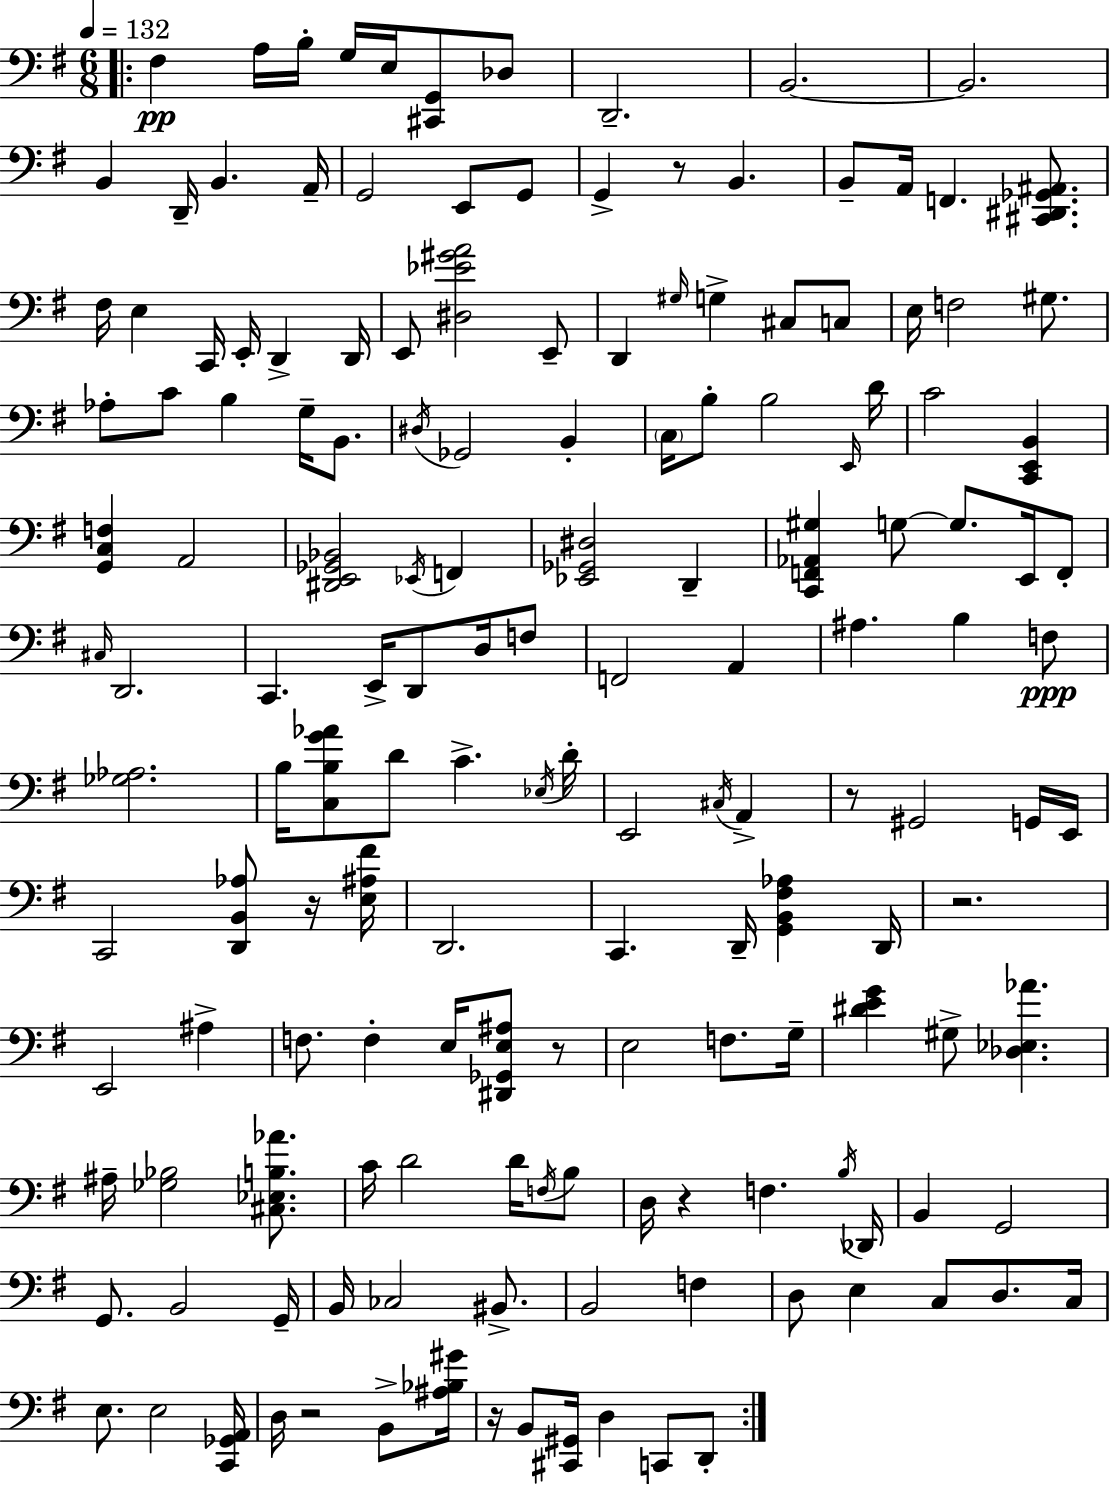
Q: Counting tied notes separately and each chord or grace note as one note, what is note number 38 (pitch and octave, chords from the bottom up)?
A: E3